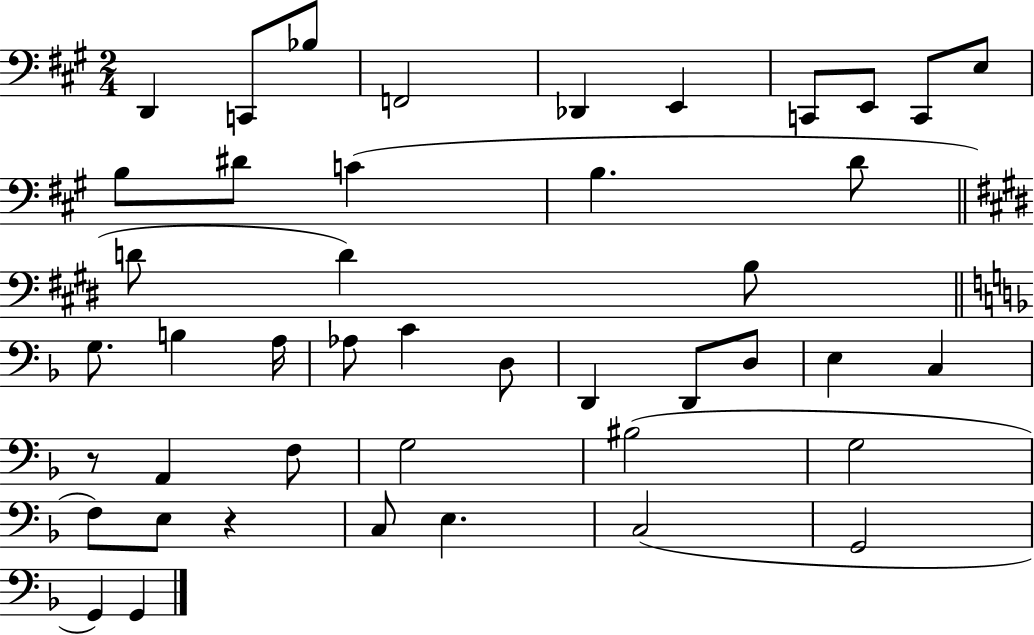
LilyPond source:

{
  \clef bass
  \numericTimeSignature
  \time 2/4
  \key a \major
  d,4 c,8 bes8 | f,2 | des,4 e,4 | c,8 e,8 c,8 e8 | \break b8 dis'8 c'4( | b4. d'8 | \bar "||" \break \key e \major d'8 d'4) b8 | \bar "||" \break \key f \major g8. b4 a16 | aes8 c'4 d8 | d,4 d,8 d8 | e4 c4 | \break r8 a,4 f8 | g2 | bis2( | g2 | \break f8) e8 r4 | c8 e4. | c2( | g,2 | \break g,4) g,4 | \bar "|."
}